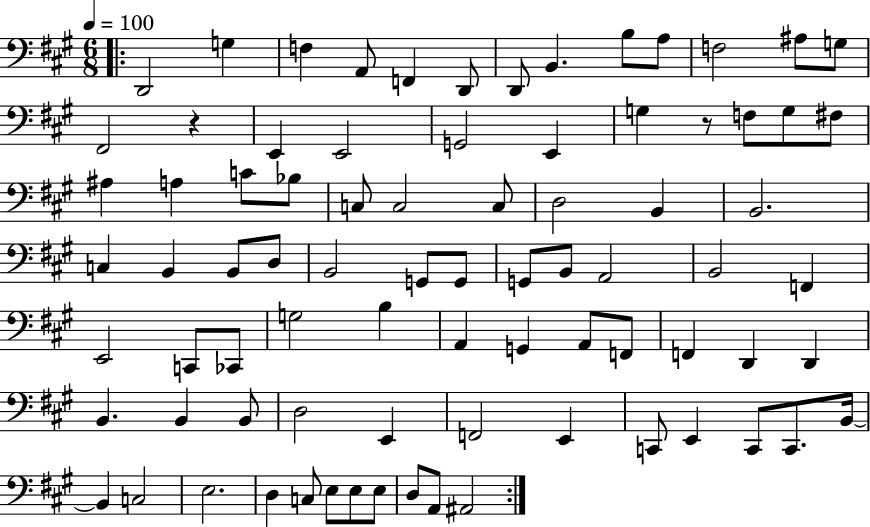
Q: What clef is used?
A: bass